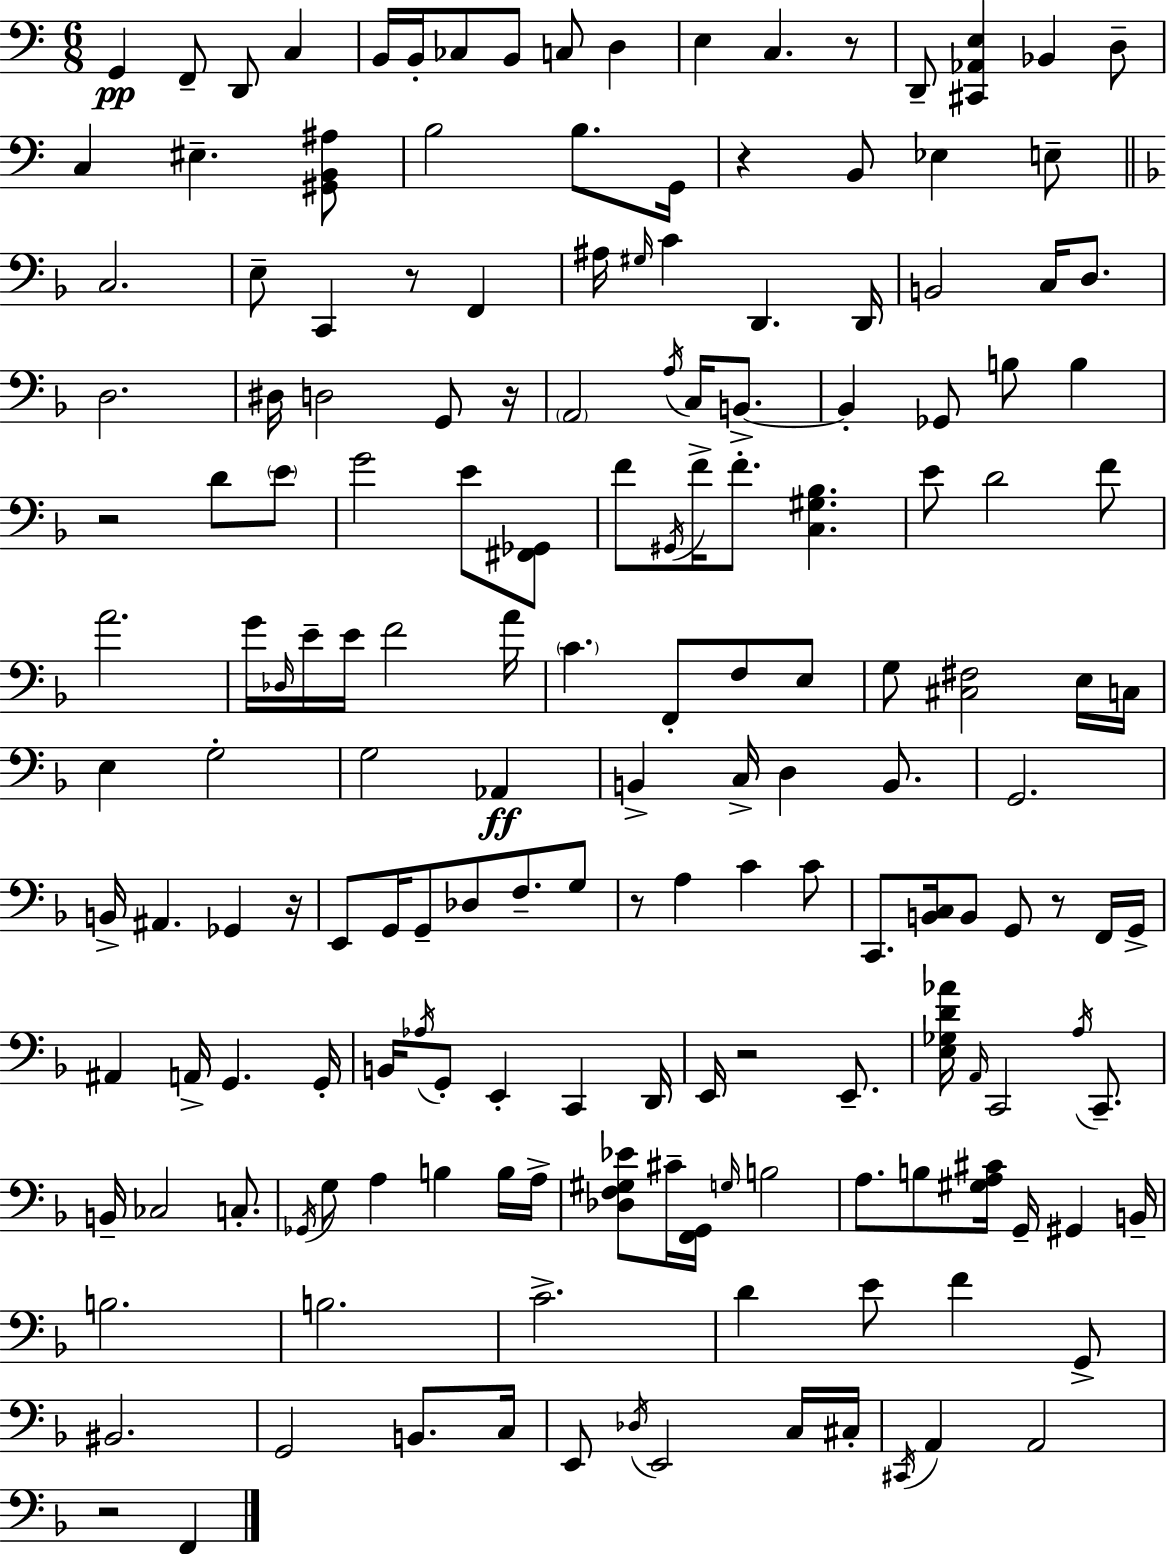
X:1
T:
M:6/8
L:1/8
K:Am clef=bass
!pp!G,,2 !tenuto!F,, D,, C,2 | B,,/2 .B,,/2 _C, B,, =C, D,2 | E,2 C,3 z | !tenuto!D,, [^C,,_A,,E,]2 _B,,2 !tenuto!D, |
C,2 !tenuto!^E,3 [^G,,B,,^A,] | B,4 B,3/2 G,,/2 | z2 B,, _E,2 !tenuto!=E, ||
K:F clef=bass
C,6 | !tenuto!E, C,,2 z F,,2 | ^A,/2 {^G,/2} C2 D,,3 D,,/2 | =B,,4 C,/2 D,3/2 |
D,6 | ^D,/2 =D,4 G,, z/2 | A,,4 {/A,/2} C,/2 !accent!=B,,3/2- | .=B,,2 _G,, =B, =B,2 |
z4 D E | G4 E [^F,,_G,,] | F {/^G,,/2} !accent!F/2 .F3/2 [C,^G,B,]3 | E D4 F |
A6 | G/2 {_D,/2} !tenuto!E/2 E/2 F4 A/2 | C3 .F,, F, E, | G, [^C,^F,]4 E,/2 =C,/2 |
E,2 .G,4 | G,4 !ff!_A,,2 | !accent!=B,,2 !accent!C,/2 D,2 =B,,3/2 | G,,6 |
!accent!=B,,/2 ^A,,3 _G,,2 z/2 | E,, G,,/2 !tenuto!G,, _D, !tenuto!F,3/2 G, | z A,2 C2 C | C,,3/2 [=B,,C,]/2 =B,, G,, z F,,/2 !accent!G,,/2 |
^A,,2 !accent!=A,,/2 G,,3 .G,,/2 | =B,,/2 {/_A,/2} .G,, .E,,2 C,,2 D,,/2 | E,,/2 z4 !tenuto!E,,3/2 | [E,_G,D_A]/2 {=A,,/2} C,,4 {/=A,/2} !tenuto!C,,3/2 |
!tenuto!=B,,/2 _C,4 .=C,3/2 | {/_G,,/2} =G, A,2 =B,2 =B,/2 !accent!A,/2 | [_D,F,^G,_E] !tenuto!^C/2 [F,,=G,,]/2 {=G,/2} =B,4 | A,3/2 =B, [^G,A,^C]/2 !tenuto!=G,,/2 ^G,,2 !tenuto!=B,,/2 |
=B,6 | =B,6 | !accent!C6 | D2 E F2 !accent!G,, |
^B,,6 | G,,4 =B,,3/2 C,/2 | E,, {/_D,/2} E,,4 C,/2 .^C,/2 | {/^C,,/2} A,,2 A,,4 |
z4 F,,2 |]